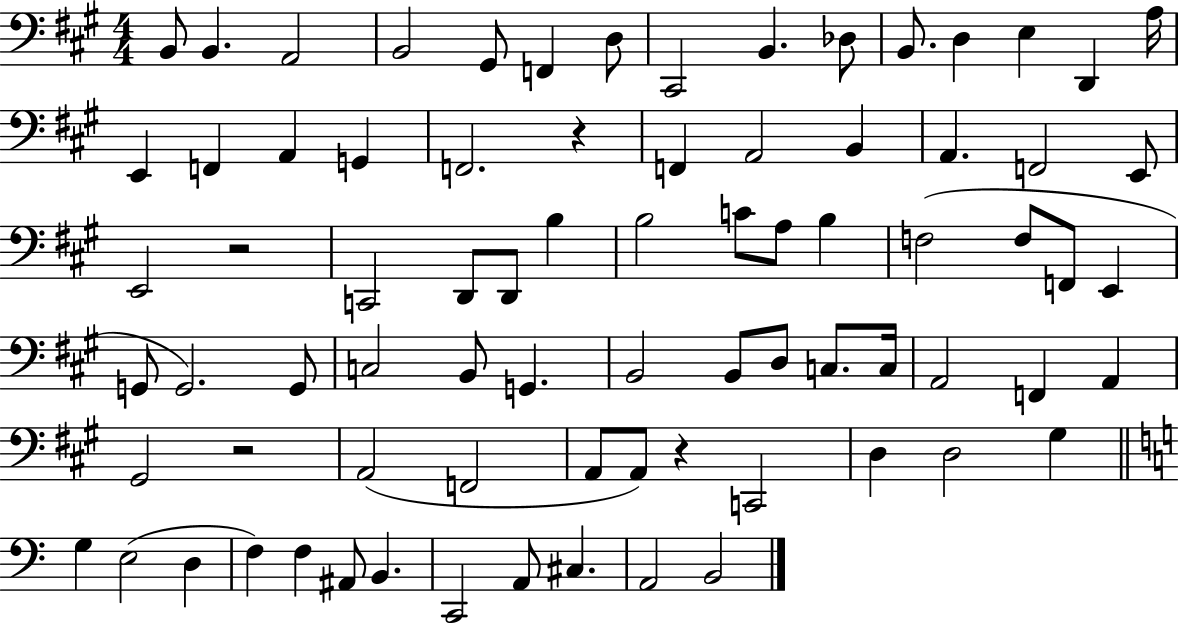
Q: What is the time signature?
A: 4/4